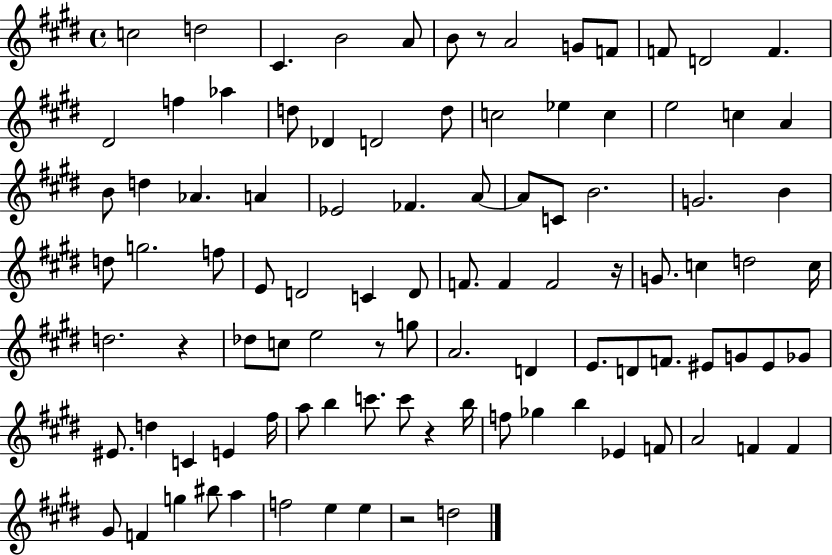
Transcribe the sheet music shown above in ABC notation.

X:1
T:
M:C
L:1/8
K:E
=c4 =d4 | C3 B4 A | B z A4 =G =F | =F =D4 =F3 |
D4 =f2 _a2 | =d _D2 =D4 =d | =c4 _e2 =c2 | e4 =c2 A2 |
B =d2 _A3 =A2 | _E4 _F3 A- | A =C B6 | =G6 B2 |
=d =g6 =f | E =D4 =C2 =D | =F3/2 =F2 =F4 z/2 | =G3/2 =c2 =d4 =c/2 |
=d6 z2 | _d =c e4 z =g | A6 =D2 | E3/2 =D =F3/2 ^E =G ^E _G |
^E3/2 =d2 =C2 =E2 f/2 | a b2 =c'3/2 =c' z2 b/2 | =f _g2 b2 _E2 =F | A4 =F2 =F2 |
G =F2 =g2 ^b a2 | =f4 e2 e2 | z4 =d4 |]